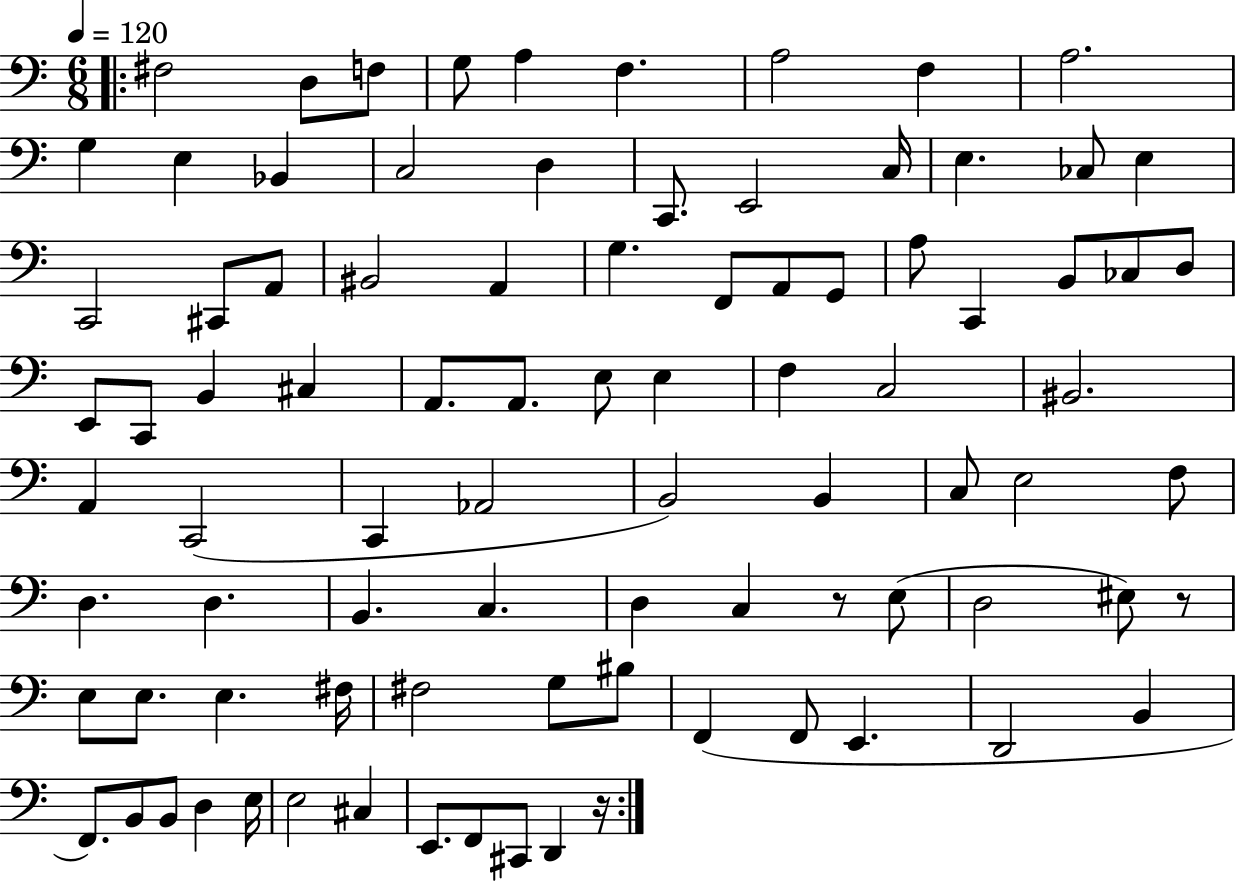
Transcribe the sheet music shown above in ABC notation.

X:1
T:
M:6/8
L:1/8
Q:1/4=120
K:C clef=bass
|: ^F,4 D, =F, | G, A,2 F,3 | A,4 F,2 | A,6 |
G,2 E,2 _B,,2 | C,4 D,2 | C,,3/2 E,,4 C,/2 | E,3 _C, E,2 |
C,,4 ^C,, A,, | ^B,,4 A,,2 | G,3 F,, A,, G,, | A, C,,2 B,, _C, D, |
E,, C,, B,,2 ^C,2 | A,,3/2 A,,3/2 E, E,2 | F,2 C,4 | ^B,,6 |
A,,2 (C,,4 | C,,2 _A,,4 | B,,4) B,,2 | C, E,4 F, |
D,3 D,3 | B,,3 C,3 | D,2 C,2 z (E, | D,4 ^E,) z |
E, E,3/2 E,3 ^F,/2 | ^F,4 G, ^B, | (F,,2 F,, E,,3 | D,,4 B,,2 |
F,,3/2) B,, B,, D,2 E,/2 | E,4 ^C,2 | E,,3/2 F,, ^C,, D,,2 z/2 :|